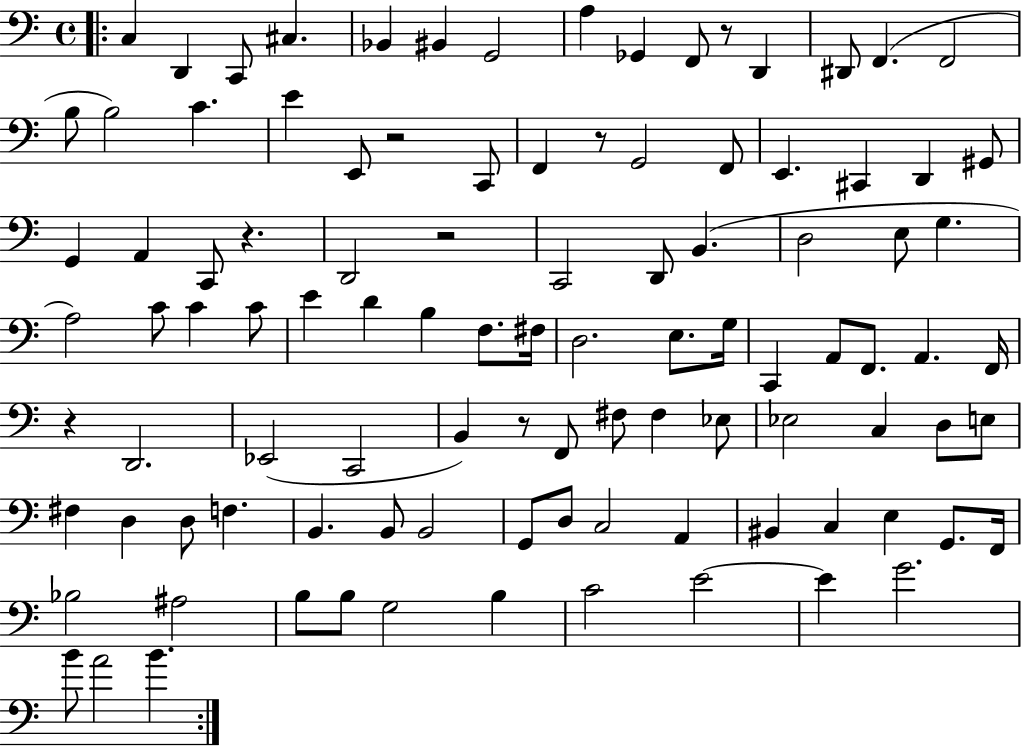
C3/q D2/q C2/e C#3/q. Bb2/q B#2/q G2/h A3/q Gb2/q F2/e R/e D2/q D#2/e F2/q. F2/h B3/e B3/h C4/q. E4/q E2/e R/h C2/e F2/q R/e G2/h F2/e E2/q. C#2/q D2/q G#2/e G2/q A2/q C2/e R/q. D2/h R/h C2/h D2/e B2/q. D3/h E3/e G3/q. A3/h C4/e C4/q C4/e E4/q D4/q B3/q F3/e. F#3/s D3/h. E3/e. G3/s C2/q A2/e F2/e. A2/q. F2/s R/q D2/h. Eb2/h C2/h B2/q R/e F2/e F#3/e F#3/q Eb3/e Eb3/h C3/q D3/e E3/e F#3/q D3/q D3/e F3/q. B2/q. B2/e B2/h G2/e D3/e C3/h A2/q B#2/q C3/q E3/q G2/e. F2/s Bb3/h A#3/h B3/e B3/e G3/h B3/q C4/h E4/h E4/q G4/h. B4/e A4/h B4/q.